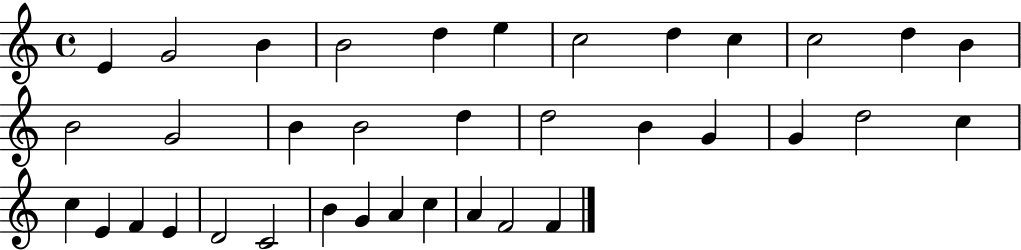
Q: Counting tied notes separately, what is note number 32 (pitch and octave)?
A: A4